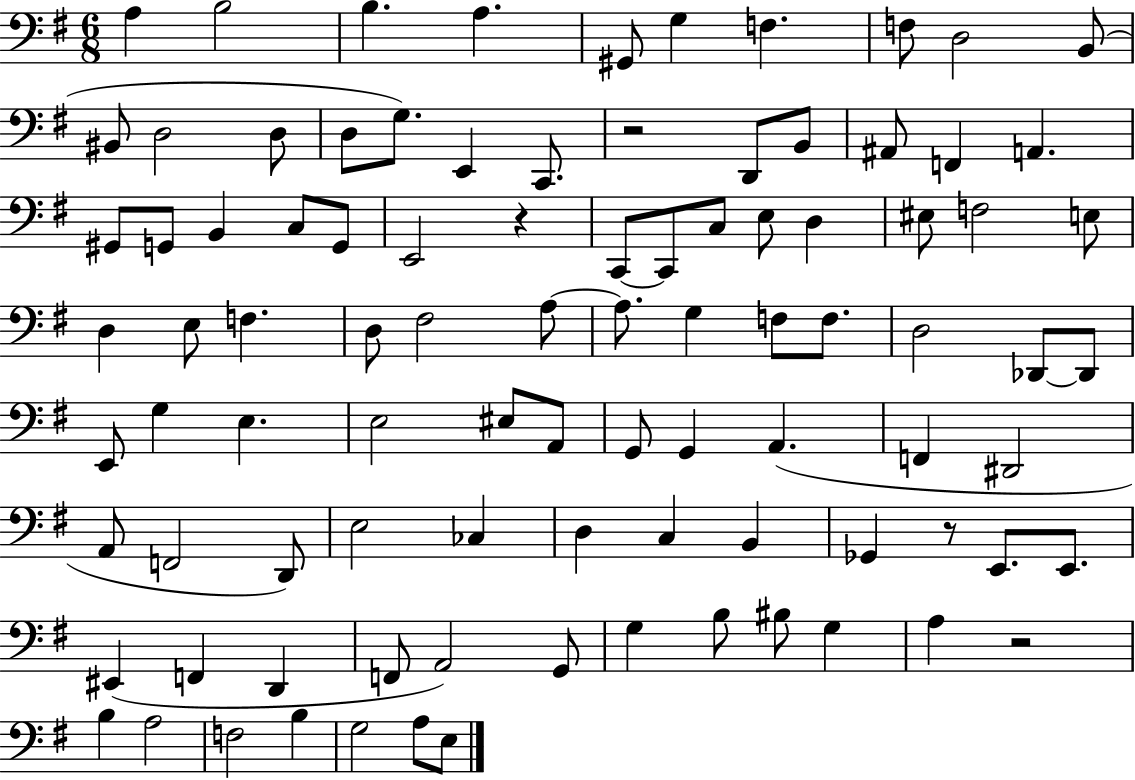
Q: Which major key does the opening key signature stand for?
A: G major